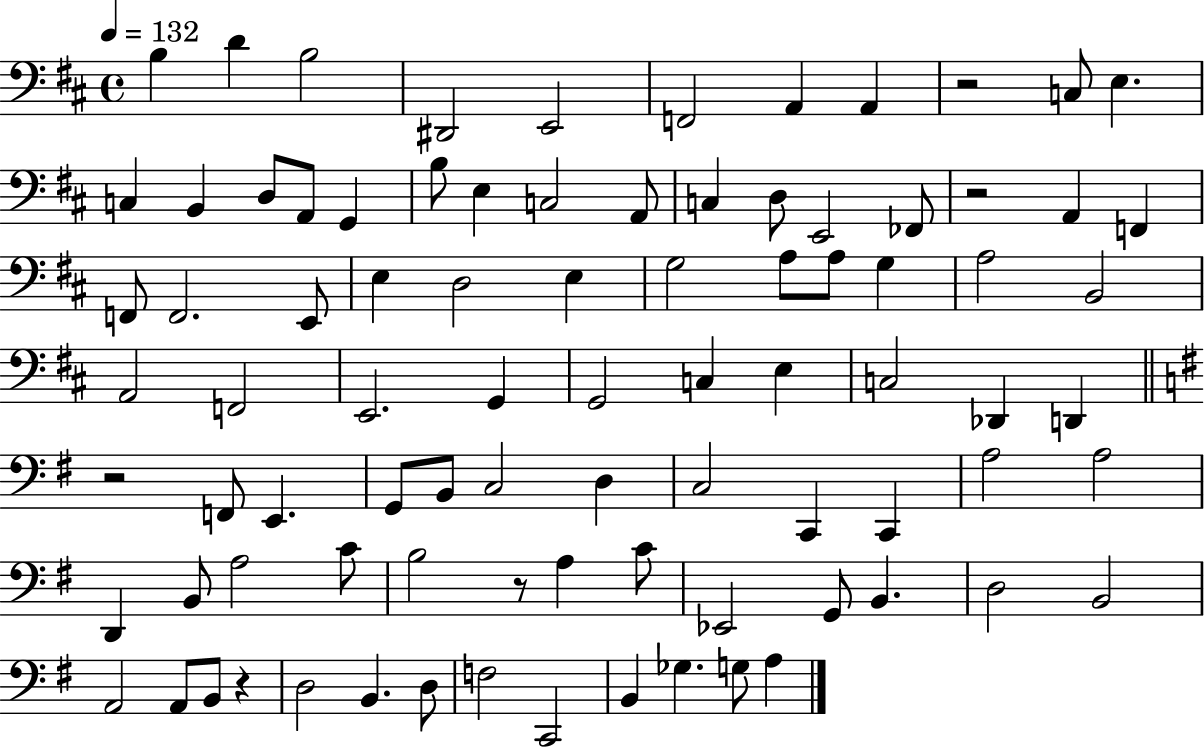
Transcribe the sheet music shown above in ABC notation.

X:1
T:
M:C
L:1/8
Q:1/4=132
K:D clef=bass
B,2 D2 B,4 | ^D,,4 E,,4 | =F,,4 A,,2 A,,2 | z4 =C, E,3 |
=C,2 B,,2 D, A,, G,,2 | B, E,2 =C,4 A,, | =C,2 D, E,,4 _F,, | z4 A,,2 =F,,2 |
=F,, =F,,6 E,, | E,2 D,4 E,2 | G,4 A, A, G,2 | A,4 B,,4 |
A,,4 =F,,4 | E,,6 G,,2 | G,,4 =C,2 E,2 | =C,4 _D,,2 =D,,2 ||
K:G clef=bass
z4 =F,, E,,3 | G,, B,, C,4 D,2 | C,4 C,,2 C,,2 | A,4 A,4 |
D,,2 B,, A,4 C | B,4 z A,2 C | _E,,4 G,, B,,3 | D,4 B,,4 |
A,,4 A,, B,, z2 | D,4 B,,3 D, | =F,4 C,,4 | B,,2 _G,3 =G, A,2 |]